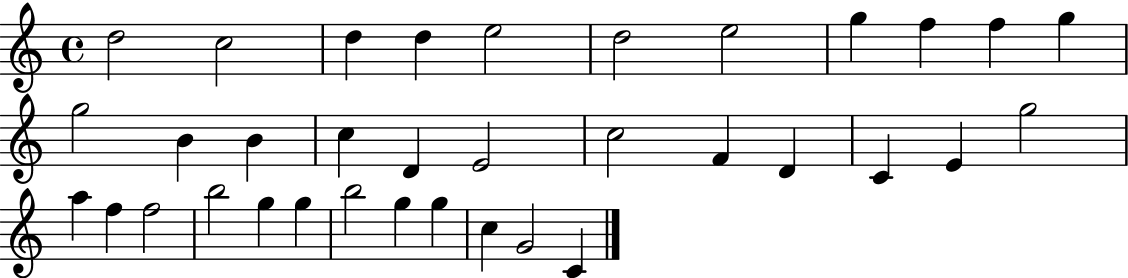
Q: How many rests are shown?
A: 0